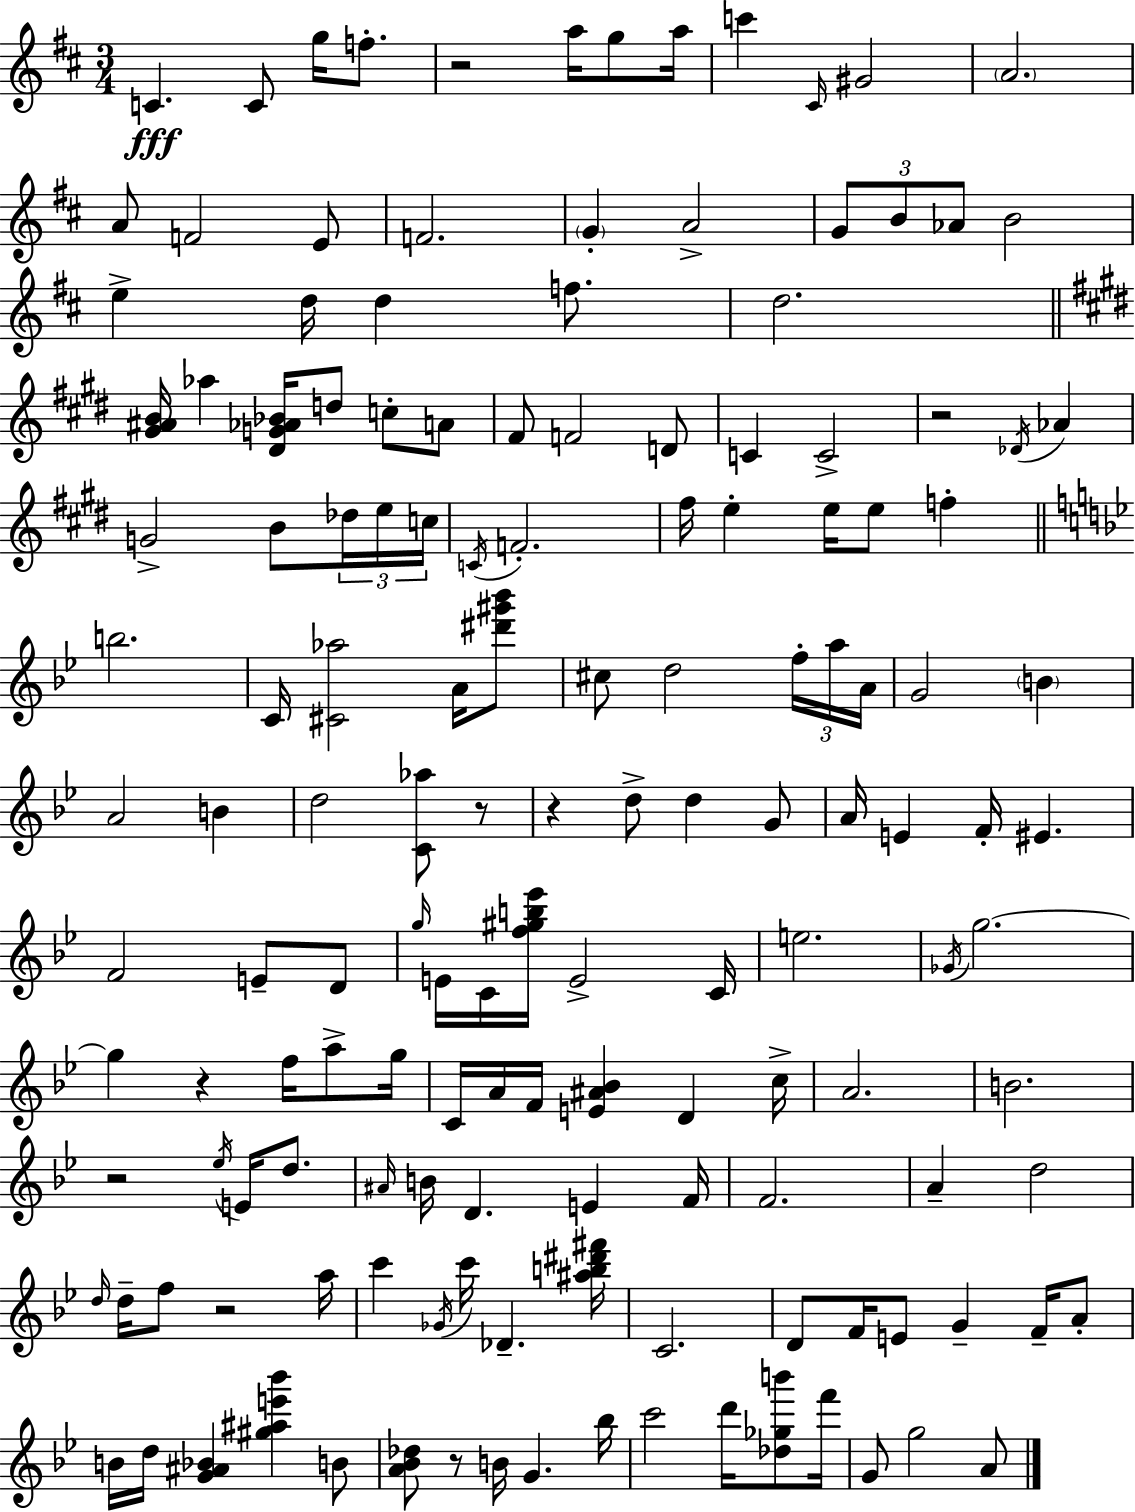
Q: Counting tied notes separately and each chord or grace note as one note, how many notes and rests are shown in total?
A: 149